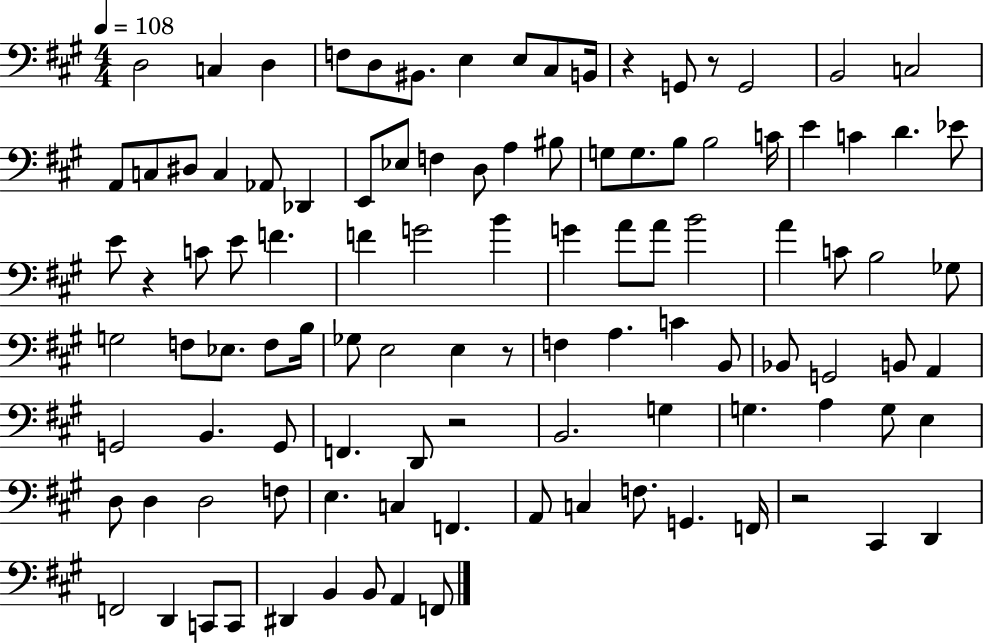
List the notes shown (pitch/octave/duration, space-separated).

D3/h C3/q D3/q F3/e D3/e B#2/e. E3/q E3/e C#3/e B2/s R/q G2/e R/e G2/h B2/h C3/h A2/e C3/e D#3/e C3/q Ab2/e Db2/q E2/e Eb3/e F3/q D3/e A3/q B#3/e G3/e G3/e. B3/e B3/h C4/s E4/q C4/q D4/q. Eb4/e E4/e R/q C4/e E4/e F4/q. F4/q G4/h B4/q G4/q A4/e A4/e B4/h A4/q C4/e B3/h Gb3/e G3/h F3/e Eb3/e. F3/e B3/s Gb3/e E3/h E3/q R/e F3/q A3/q. C4/q B2/e Bb2/e G2/h B2/e A2/q G2/h B2/q. G2/e F2/q. D2/e R/h B2/h. G3/q G3/q. A3/q G3/e E3/q D3/e D3/q D3/h F3/e E3/q. C3/q F2/q. A2/e C3/q F3/e. G2/q. F2/s R/h C#2/q D2/q F2/h D2/q C2/e C2/e D#2/q B2/q B2/e A2/q F2/e